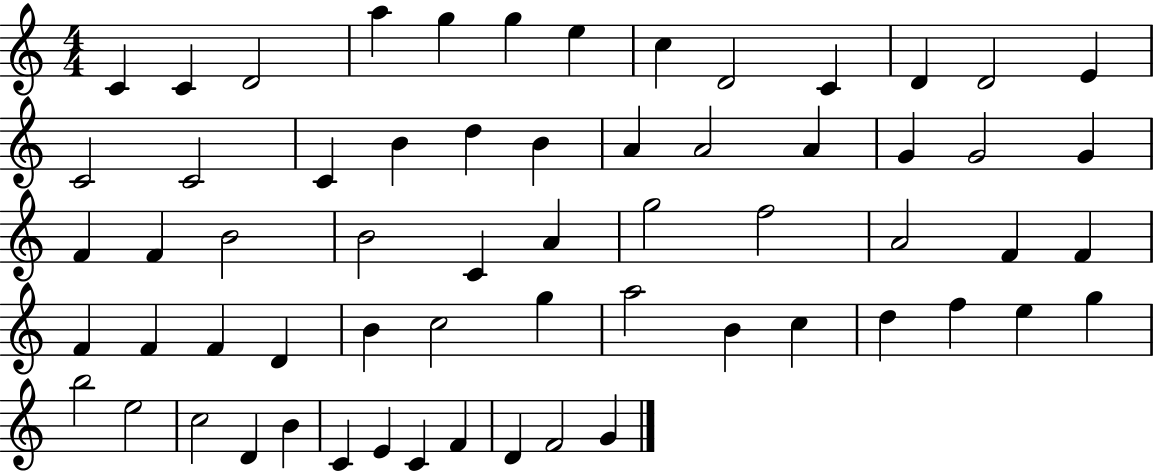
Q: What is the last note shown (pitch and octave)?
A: G4